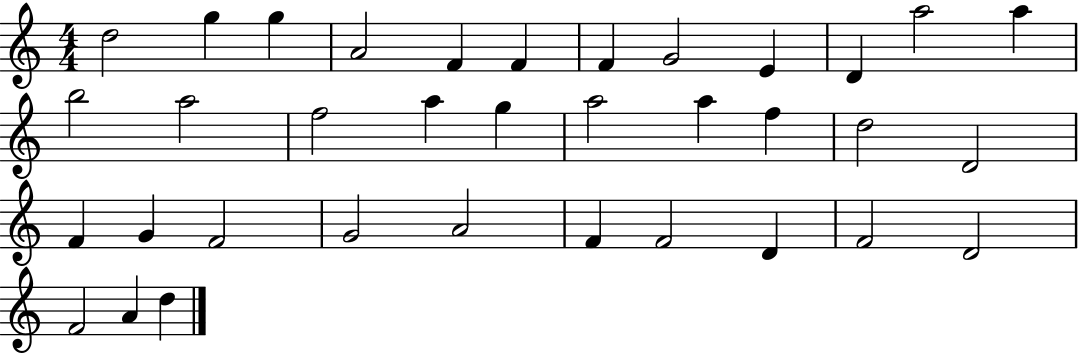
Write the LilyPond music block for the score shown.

{
  \clef treble
  \numericTimeSignature
  \time 4/4
  \key c \major
  d''2 g''4 g''4 | a'2 f'4 f'4 | f'4 g'2 e'4 | d'4 a''2 a''4 | \break b''2 a''2 | f''2 a''4 g''4 | a''2 a''4 f''4 | d''2 d'2 | \break f'4 g'4 f'2 | g'2 a'2 | f'4 f'2 d'4 | f'2 d'2 | \break f'2 a'4 d''4 | \bar "|."
}